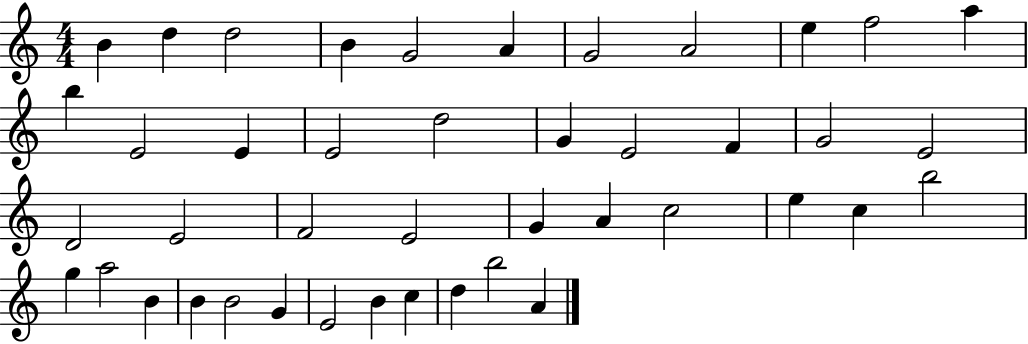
{
  \clef treble
  \numericTimeSignature
  \time 4/4
  \key c \major
  b'4 d''4 d''2 | b'4 g'2 a'4 | g'2 a'2 | e''4 f''2 a''4 | \break b''4 e'2 e'4 | e'2 d''2 | g'4 e'2 f'4 | g'2 e'2 | \break d'2 e'2 | f'2 e'2 | g'4 a'4 c''2 | e''4 c''4 b''2 | \break g''4 a''2 b'4 | b'4 b'2 g'4 | e'2 b'4 c''4 | d''4 b''2 a'4 | \break \bar "|."
}